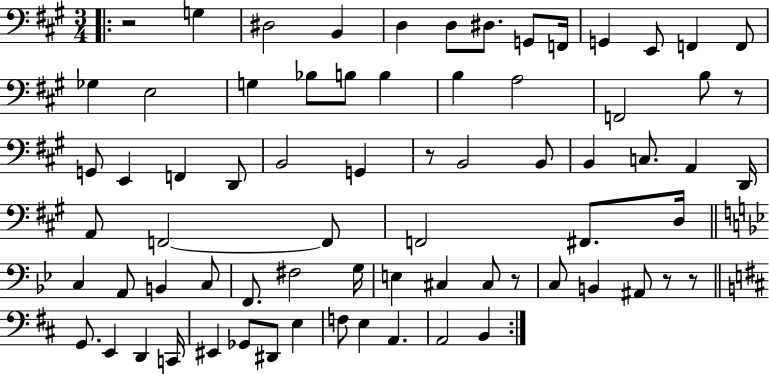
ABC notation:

X:1
T:
M:3/4
L:1/8
K:A clef=bass
|: z4 =G,2 | ^D,4 B,,2 | D,2 D, ^D,3/2 =G,, =F,,/2 | =G,,2 E,, =F,,2 =F,, |
_G,2 E,4 | =G,2 _B, =B, =B,2 | B,2 A,4 | =F,,4 B, z |
=G,, E,,2 =F,,2 D,, | B,,4 =G,,2 | z B,,4 B,, | B,,2 =C,3/2 A,,2 D,,/2 |
A,, =F,,4- =F,, | =F,,4 ^F,,3/2 D,/2 ||
K:Bb clef=bass
C,2 A,, =B,,2 C, | F,,3/2 ^F,4 G,/2 | =E,2 ^C,2 ^C, z | C, =B,,2 ^A,, z z ||
K:D clef=bass
G,,3/2 E,,2 D,,2 =C,,/2 | ^E,,2 _G,, ^D,, =E,2 | =F, E,2 A,,3 | A,,4 B,,2 :|